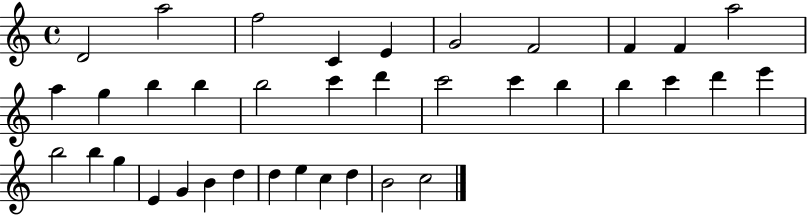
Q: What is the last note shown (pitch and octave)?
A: C5